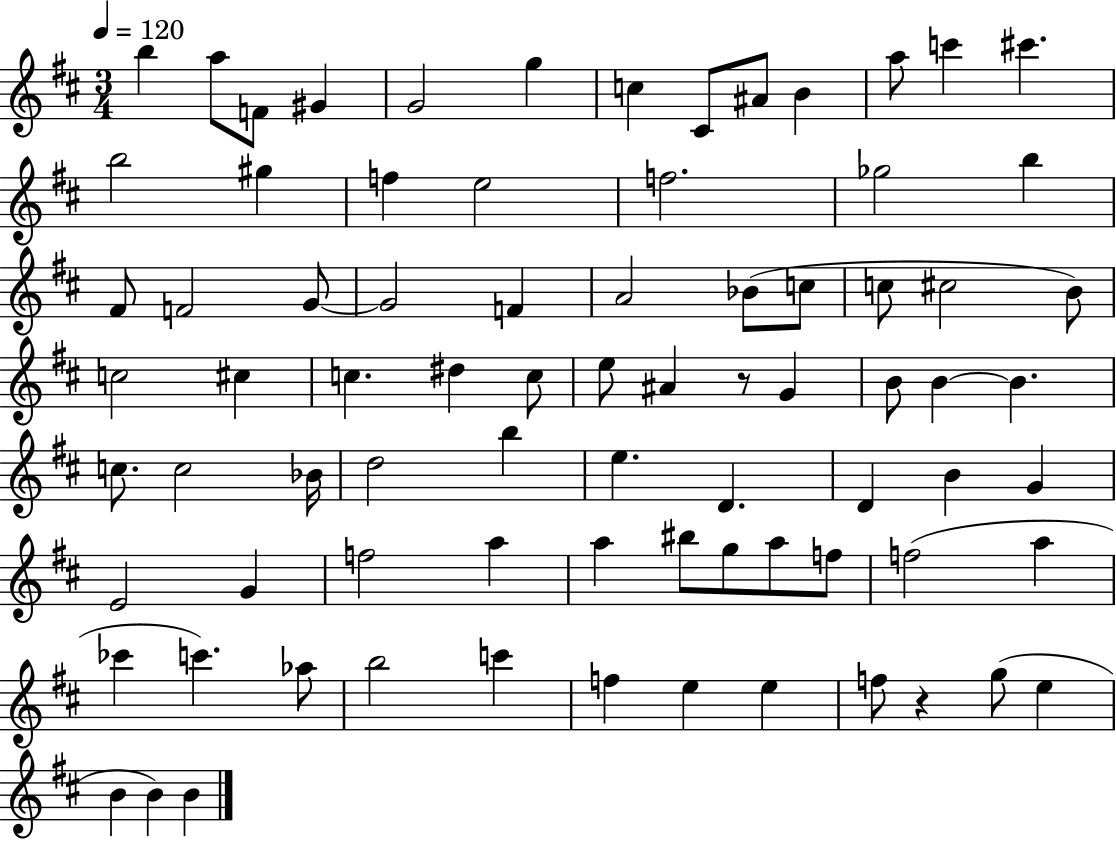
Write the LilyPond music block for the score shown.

{
  \clef treble
  \numericTimeSignature
  \time 3/4
  \key d \major
  \tempo 4 = 120
  b''4 a''8 f'8 gis'4 | g'2 g''4 | c''4 cis'8 ais'8 b'4 | a''8 c'''4 cis'''4. | \break b''2 gis''4 | f''4 e''2 | f''2. | ges''2 b''4 | \break fis'8 f'2 g'8~ | g'2 f'4 | a'2 bes'8( c''8 | c''8 cis''2 b'8) | \break c''2 cis''4 | c''4. dis''4 c''8 | e''8 ais'4 r8 g'4 | b'8 b'4~ b'4. | \break c''8. c''2 bes'16 | d''2 b''4 | e''4. d'4. | d'4 b'4 g'4 | \break e'2 g'4 | f''2 a''4 | a''4 bis''8 g''8 a''8 f''8 | f''2( a''4 | \break ces'''4 c'''4.) aes''8 | b''2 c'''4 | f''4 e''4 e''4 | f''8 r4 g''8( e''4 | \break b'4 b'4) b'4 | \bar "|."
}